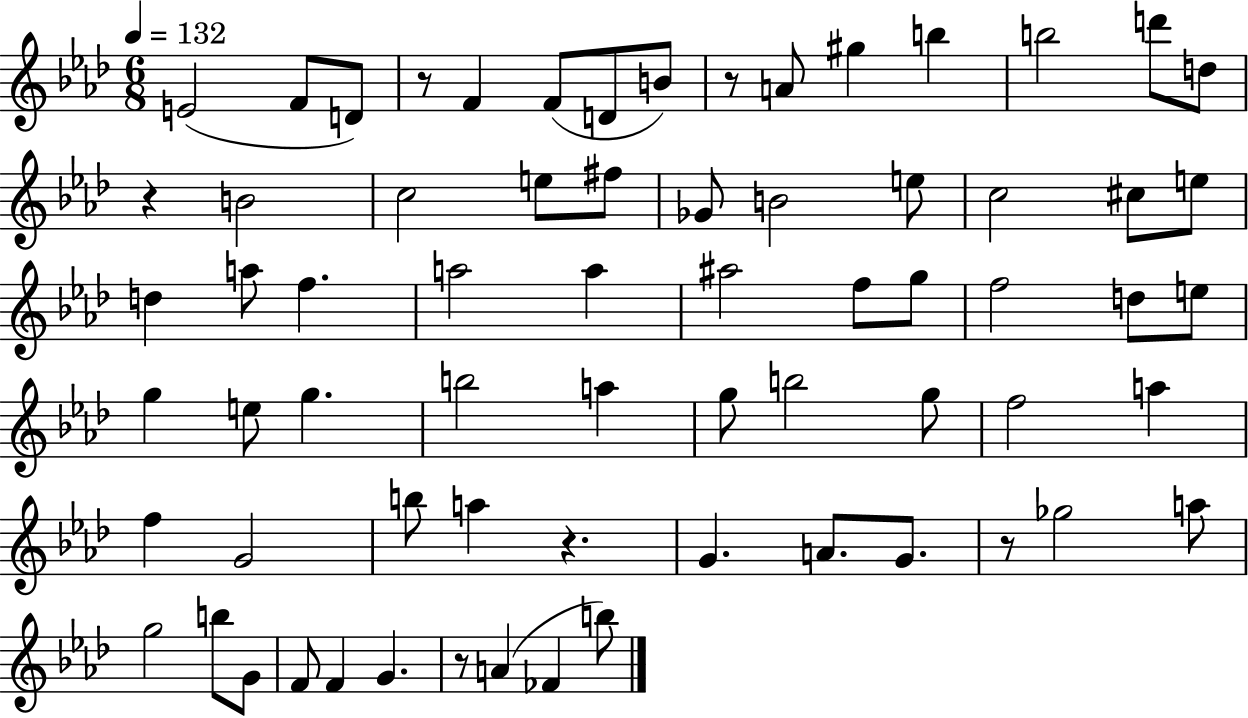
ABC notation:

X:1
T:
M:6/8
L:1/8
Q:1/4=132
K:Ab
(=E4 F =D) | z F2 (F =D =B) | z =A ^g2 =b2 | =b4 =d' =d |
z2 =B4 | c4 =e ^f | _G =B4 =e | c4 ^c =e |
=d2 =a f3 | =a4 =a2 | ^a4 f g | f4 =d =e |
g2 =e g3 | =b4 =a2 | g =b4 g | f4 =a2 |
f2 G4 | =b =a2 z3 | G3 =A3/2 G3/2 | z _g4 =a |
g4 =b G | F F2 G3 | z (=A2 _F2 =b) |]